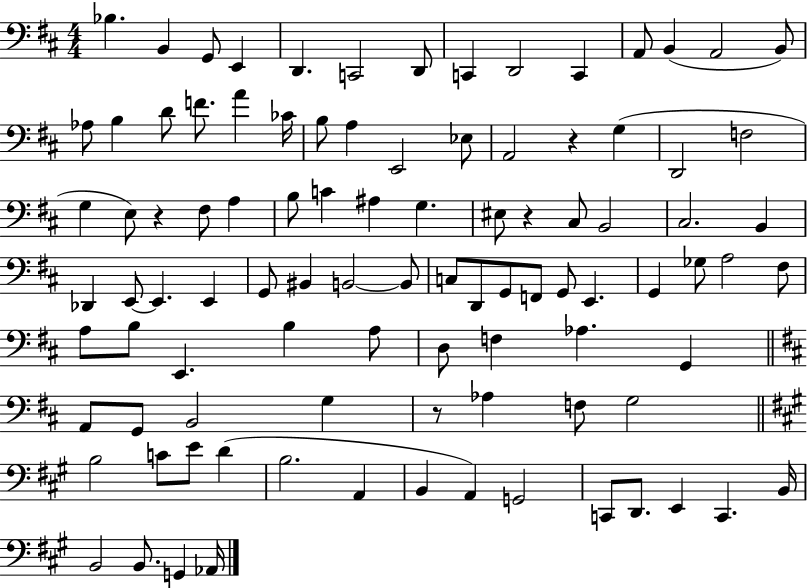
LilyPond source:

{
  \clef bass
  \numericTimeSignature
  \time 4/4
  \key d \major
  bes4. b,4 g,8 e,4 | d,4. c,2 d,8 | c,4 d,2 c,4 | a,8 b,4( a,2 b,8) | \break aes8 b4 d'8 f'8. a'4 ces'16 | b8 a4 e,2 ees8 | a,2 r4 g4( | d,2 f2 | \break g4 e8) r4 fis8 a4 | b8 c'4 ais4 g4. | eis8 r4 cis8 b,2 | cis2. b,4 | \break des,4 e,8~ e,4. e,4 | g,8 bis,4 b,2~ b,8 | c8 d,8 g,8 f,8 g,8 e,4. | g,4 ges8 a2 fis8 | \break a8 b8 e,4. b4 a8 | d8 f4 aes4. g,4 | \bar "||" \break \key d \major a,8 g,8 b,2 g4 | r8 aes4 f8 g2 | \bar "||" \break \key a \major b2 c'8 e'8 d'4( | b2. a,4 | b,4 a,4) g,2 | c,8 d,8. e,4 c,4. b,16 | \break b,2 b,8. g,4 aes,16 | \bar "|."
}